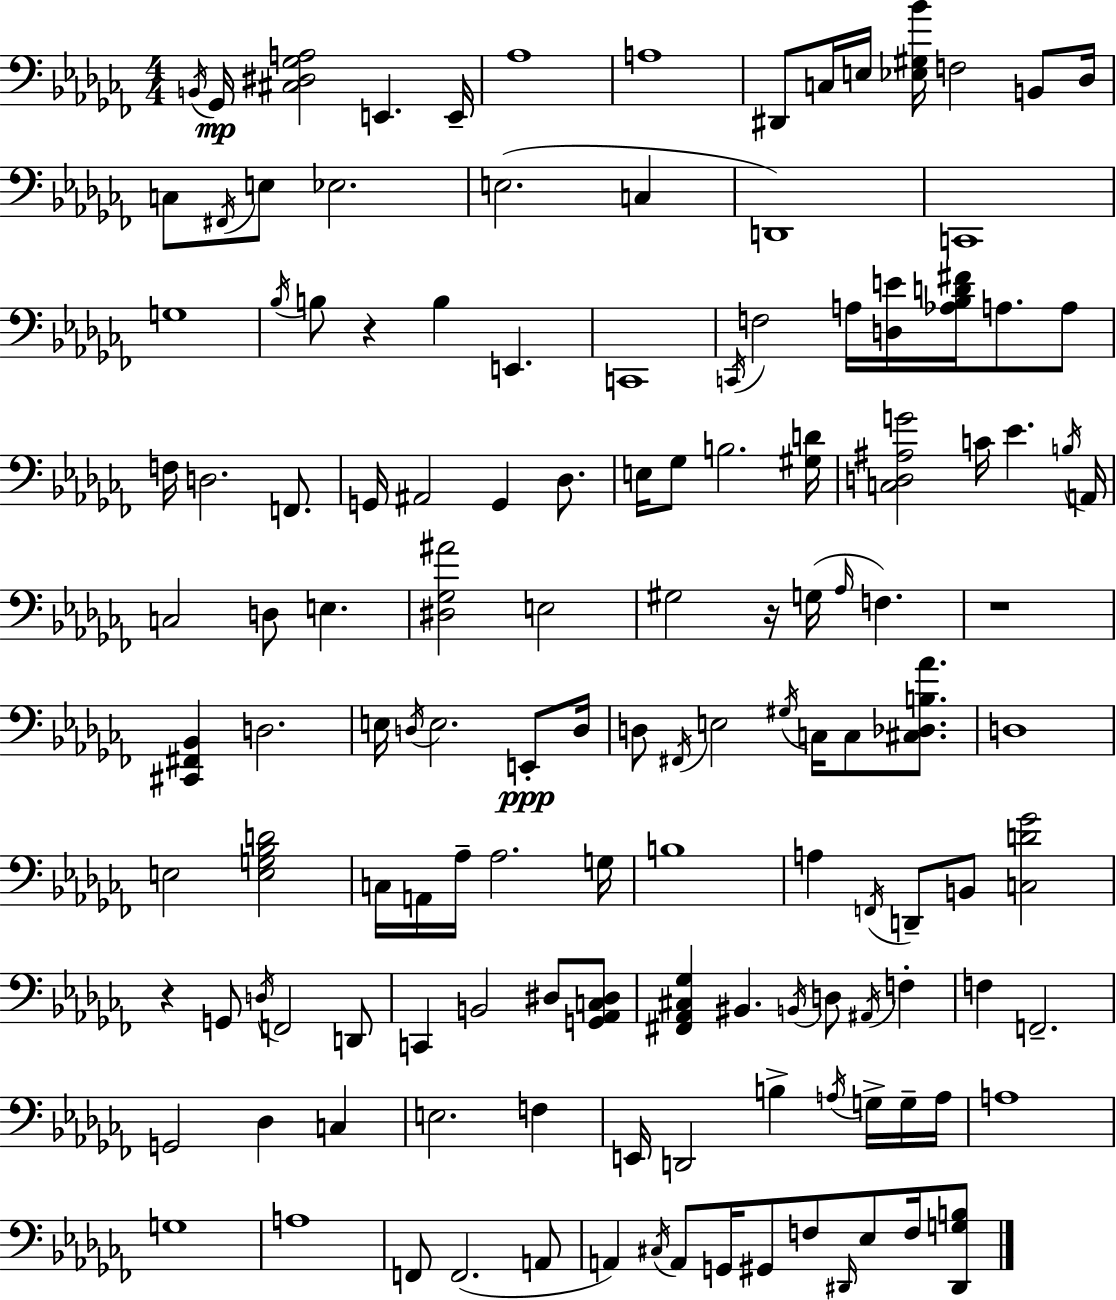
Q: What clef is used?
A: bass